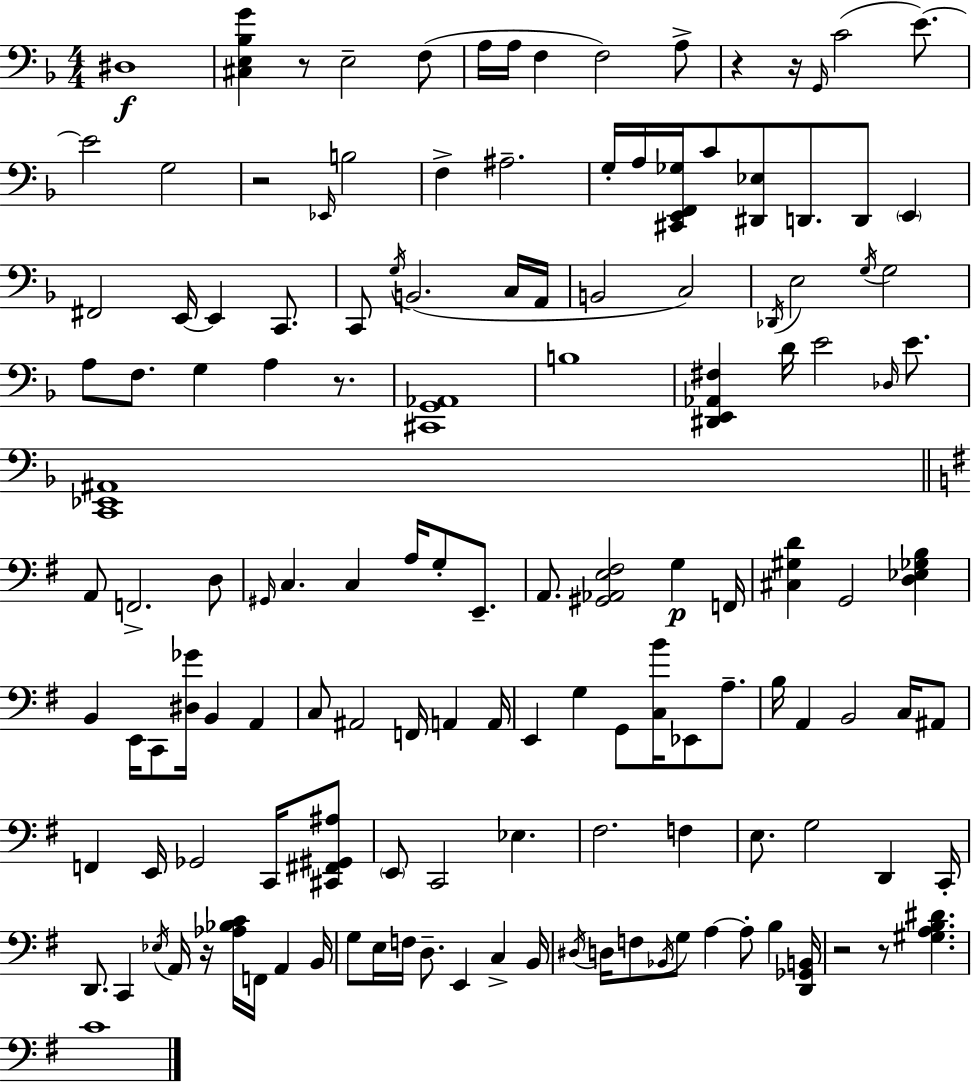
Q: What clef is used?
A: bass